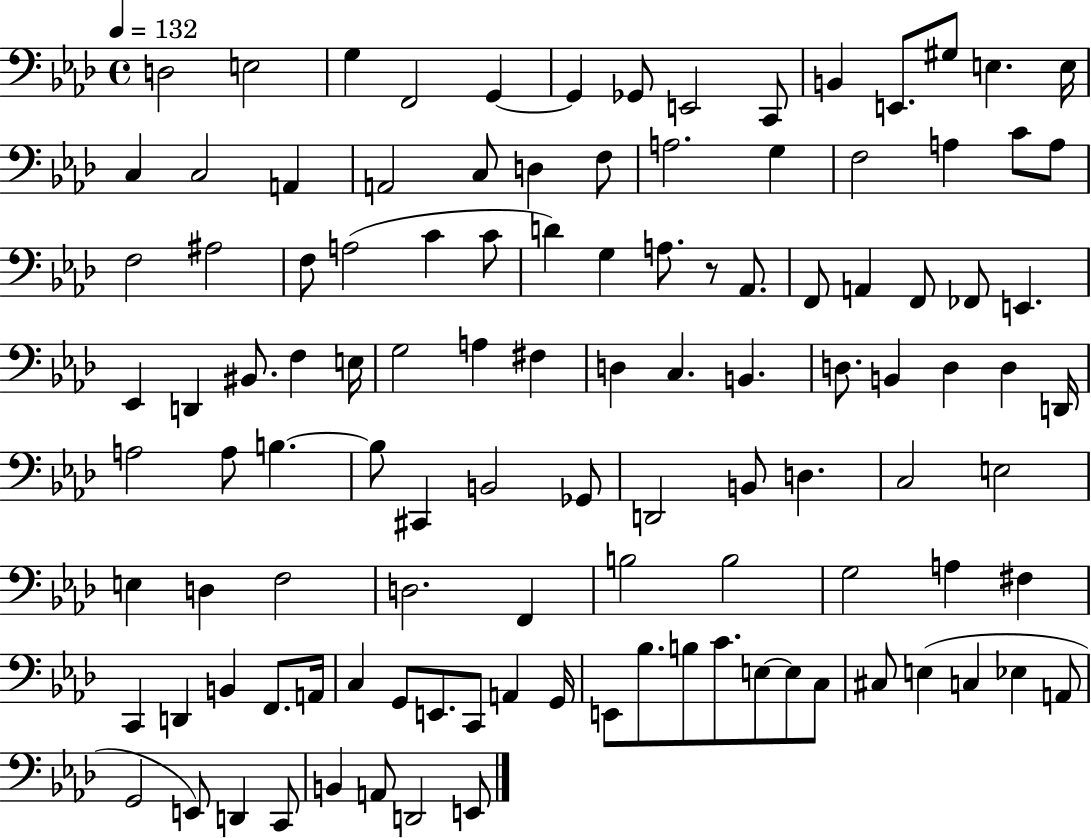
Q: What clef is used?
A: bass